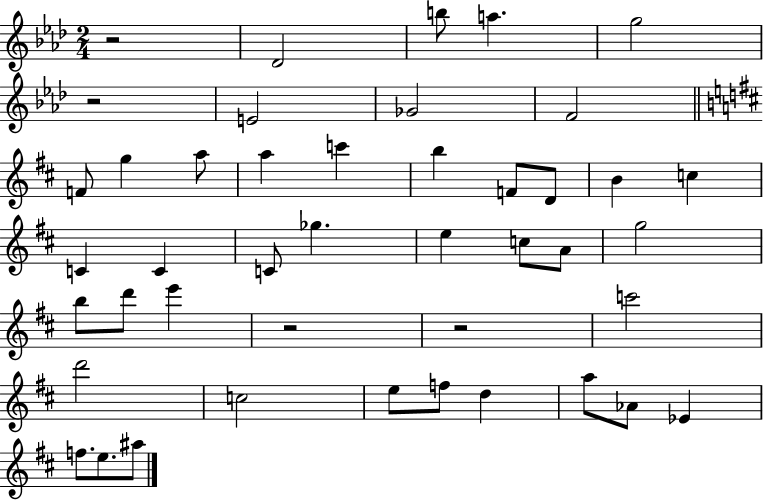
R/h Db4/h B5/e A5/q. G5/h R/h E4/h Gb4/h F4/h F4/e G5/q A5/e A5/q C6/q B5/q F4/e D4/e B4/q C5/q C4/q C4/q C4/e Gb5/q. E5/q C5/e A4/e G5/h B5/e D6/e E6/q R/h R/h C6/h D6/h C5/h E5/e F5/e D5/q A5/e Ab4/e Eb4/q F5/e. E5/e. A#5/e